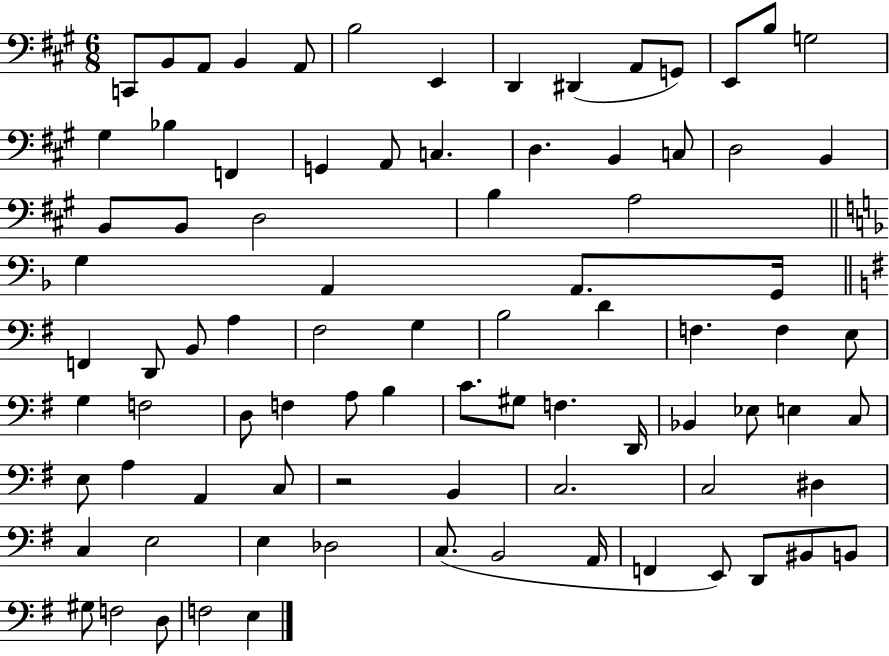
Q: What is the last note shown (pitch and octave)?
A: E3